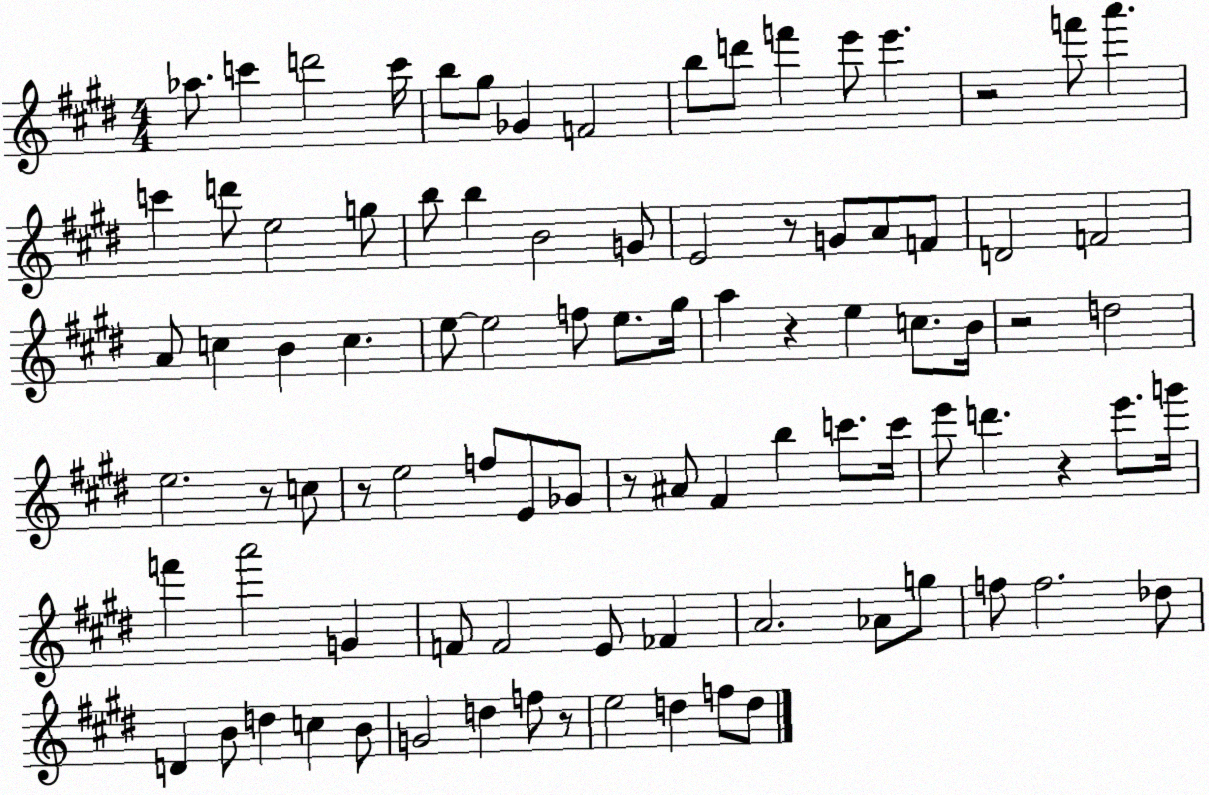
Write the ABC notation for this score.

X:1
T:
M:4/4
L:1/8
K:E
_a3/2 =c'2 =d'4 =c'/2 | b g _G2 =F4 | b =d' =f'2 e' e'3 | z4 =f' a'3 |
=c'2 =d' e4 =g | b b2 B4 =G | E4 z =G A =F | =D4 =F4 |
A =c2 B2 =c3 | e- e4 =f e3/2 g/2 | a2 z2 e2 =c3/2 B/2 | z4 =d4 |
e6 z =c | z e4 =f E _G | z ^A F2 b2 =c'3/2 =c'/2 | e' =d'3 z2 e'3/2 =g'/2 |
=f'2 a'4 =G2 | =F =F4 E _F2 | A6 _A =g | =f =f6 _d |
=D2 B =d2 =c2 B | =G4 =d2 =f z | e4 =d2 =f =d |]